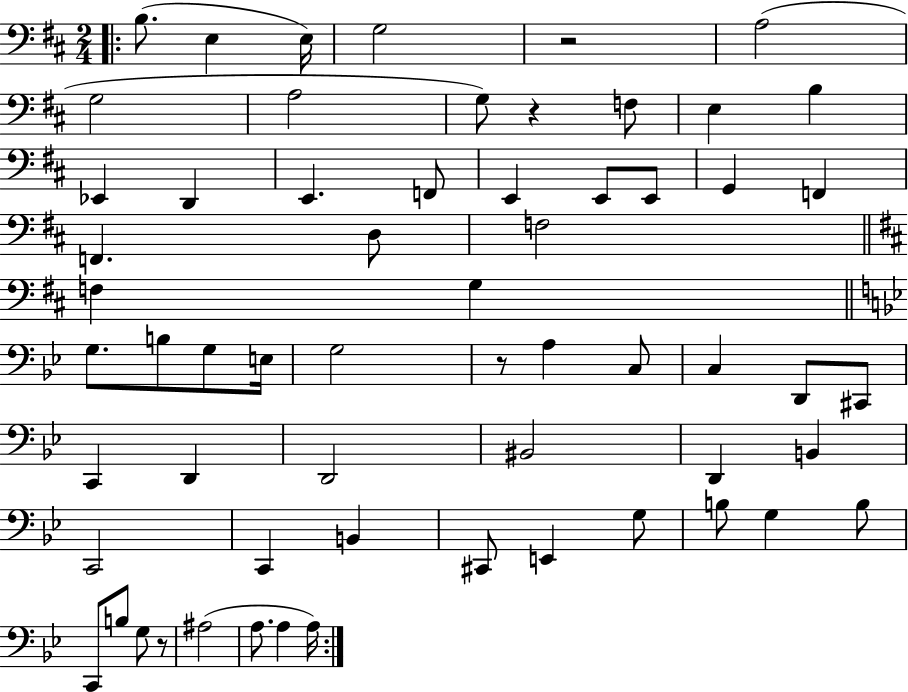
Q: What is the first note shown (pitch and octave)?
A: B3